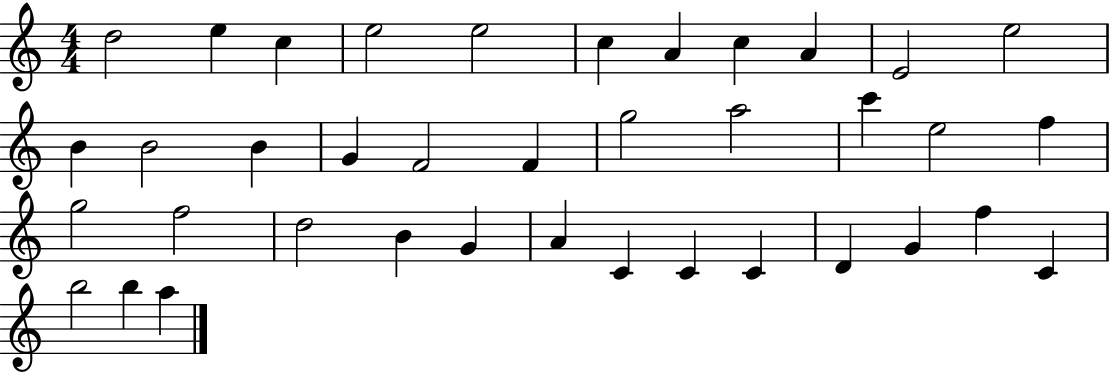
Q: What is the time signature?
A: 4/4